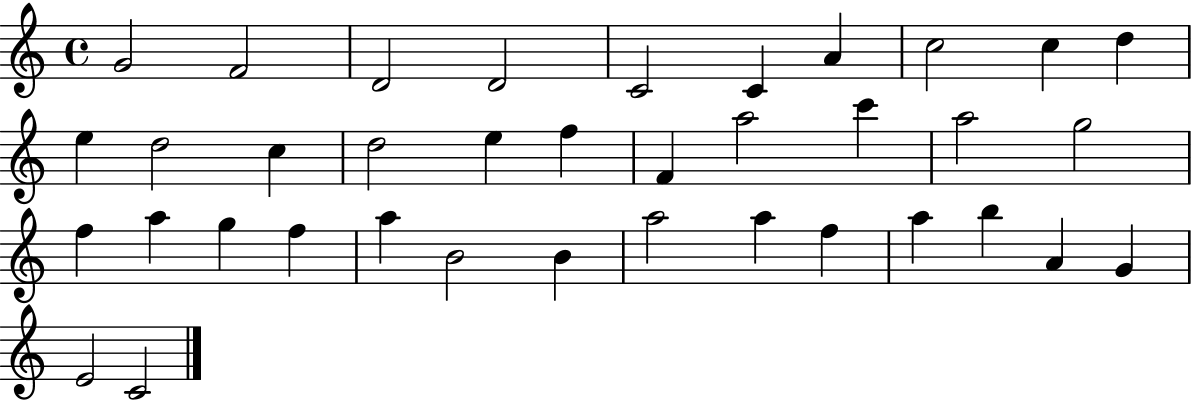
{
  \clef treble
  \time 4/4
  \defaultTimeSignature
  \key c \major
  g'2 f'2 | d'2 d'2 | c'2 c'4 a'4 | c''2 c''4 d''4 | \break e''4 d''2 c''4 | d''2 e''4 f''4 | f'4 a''2 c'''4 | a''2 g''2 | \break f''4 a''4 g''4 f''4 | a''4 b'2 b'4 | a''2 a''4 f''4 | a''4 b''4 a'4 g'4 | \break e'2 c'2 | \bar "|."
}